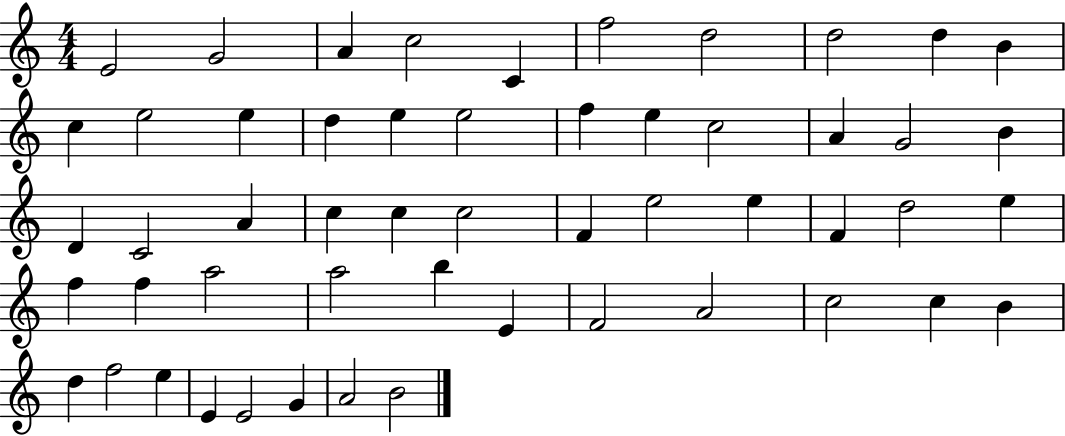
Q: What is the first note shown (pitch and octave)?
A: E4